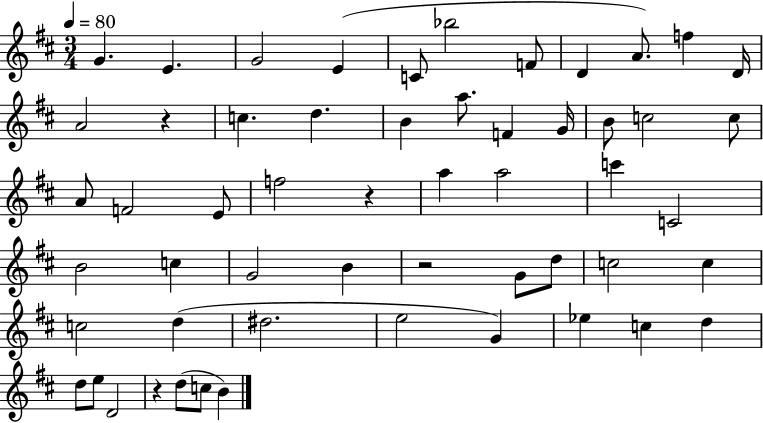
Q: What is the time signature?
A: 3/4